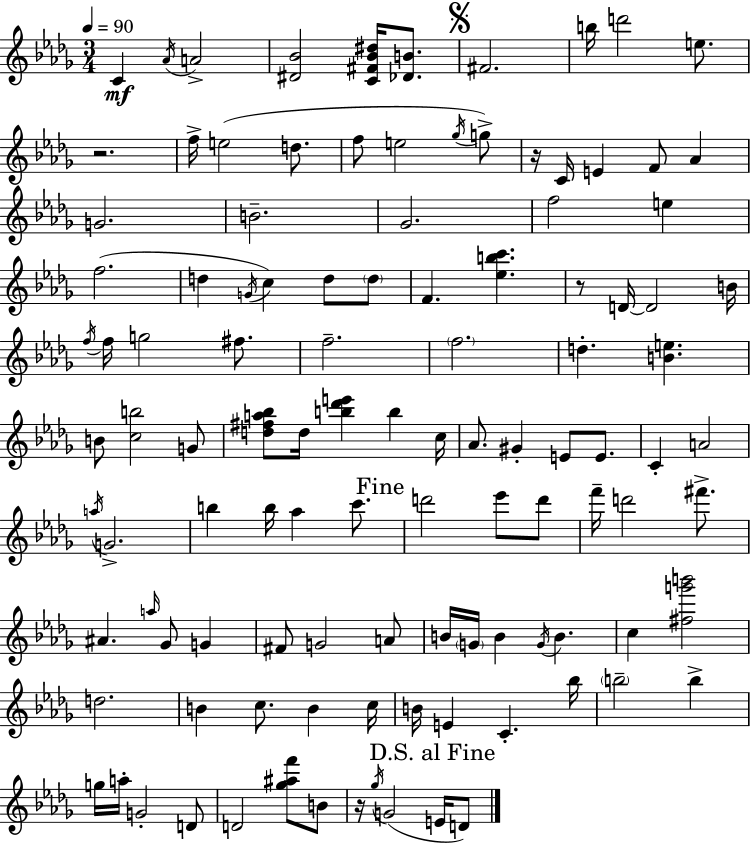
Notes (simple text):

C4/q {Ab4/s} A4/h [D#4,Bb4]/h [C4,F#4,Bb4,D#5]/s [Db4,B4]/e. F#4/h. B5/s D6/h E5/e. R/h. F5/s E5/h D5/e. F5/e E5/h {Gb5/s} G5/e R/s C4/s E4/q F4/e Ab4/q G4/h. B4/h. Gb4/h. F5/h E5/q F5/h. D5/q {G4/s} C5/q D5/e D5/e F4/q. [Eb5,B5,C6]/q. R/e D4/s D4/h B4/s {F5/s} F5/s G5/h F#5/e. F5/h. F5/h. D5/q. [B4,E5]/q. B4/e [C5,B5]/h G4/e [D5,F#5,A5,Bb5]/e D5/s [B5,Db6,E6]/q B5/q C5/s Ab4/e. G#4/q E4/e E4/e. C4/q A4/h {A5/s} G4/h. B5/q B5/s Ab5/q C6/e. D6/h Eb6/e D6/e F6/s D6/h F#6/e. A#4/q. {A5/s} Gb4/e G4/q F#4/e G4/h A4/e B4/s G4/s B4/q {G4/s} B4/q. C5/q [F#5,G6,B6]/h D5/h. B4/q C5/e. B4/q C5/s B4/s E4/q C4/q. Bb5/s B5/h B5/q G5/s A5/s G4/h D4/e D4/h [Gb5,A#5,F6]/e B4/e R/s {Gb5/s} G4/h E4/s D4/e